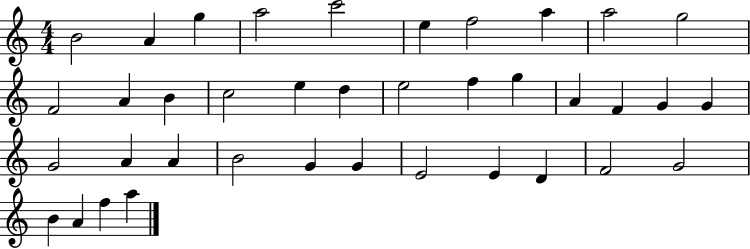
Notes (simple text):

B4/h A4/q G5/q A5/h C6/h E5/q F5/h A5/q A5/h G5/h F4/h A4/q B4/q C5/h E5/q D5/q E5/h F5/q G5/q A4/q F4/q G4/q G4/q G4/h A4/q A4/q B4/h G4/q G4/q E4/h E4/q D4/q F4/h G4/h B4/q A4/q F5/q A5/q